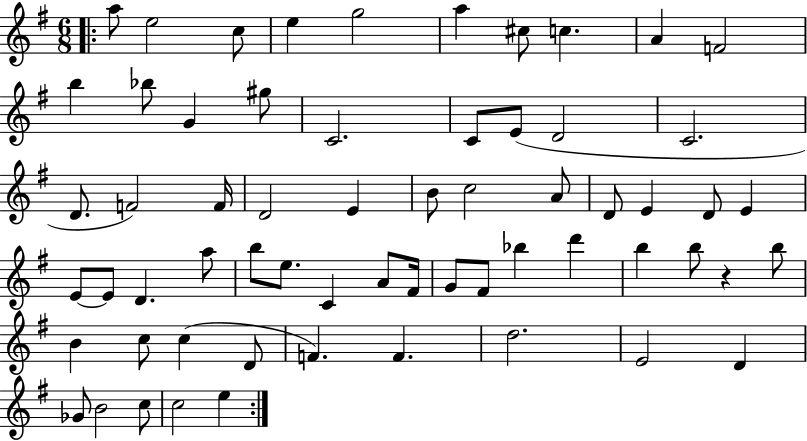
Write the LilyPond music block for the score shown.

{
  \clef treble
  \numericTimeSignature
  \time 6/8
  \key g \major
  \repeat volta 2 { \bar ".|:" a''8 e''2 c''8 | e''4 g''2 | a''4 cis''8 c''4. | a'4 f'2 | \break b''4 bes''8 g'4 gis''8 | c'2. | c'8 e'8( d'2 | c'2. | \break d'8. f'2) f'16 | d'2 e'4 | b'8 c''2 a'8 | d'8 e'4 d'8 e'4 | \break e'8~ e'8 d'4. a''8 | b''8 e''8. c'4 a'8 fis'16 | g'8 fis'8 bes''4 d'''4 | b''4 b''8 r4 b''8 | \break b'4 c''8 c''4( d'8 | f'4.) f'4. | d''2. | e'2 d'4 | \break ges'8 b'2 c''8 | c''2 e''4 | }
}